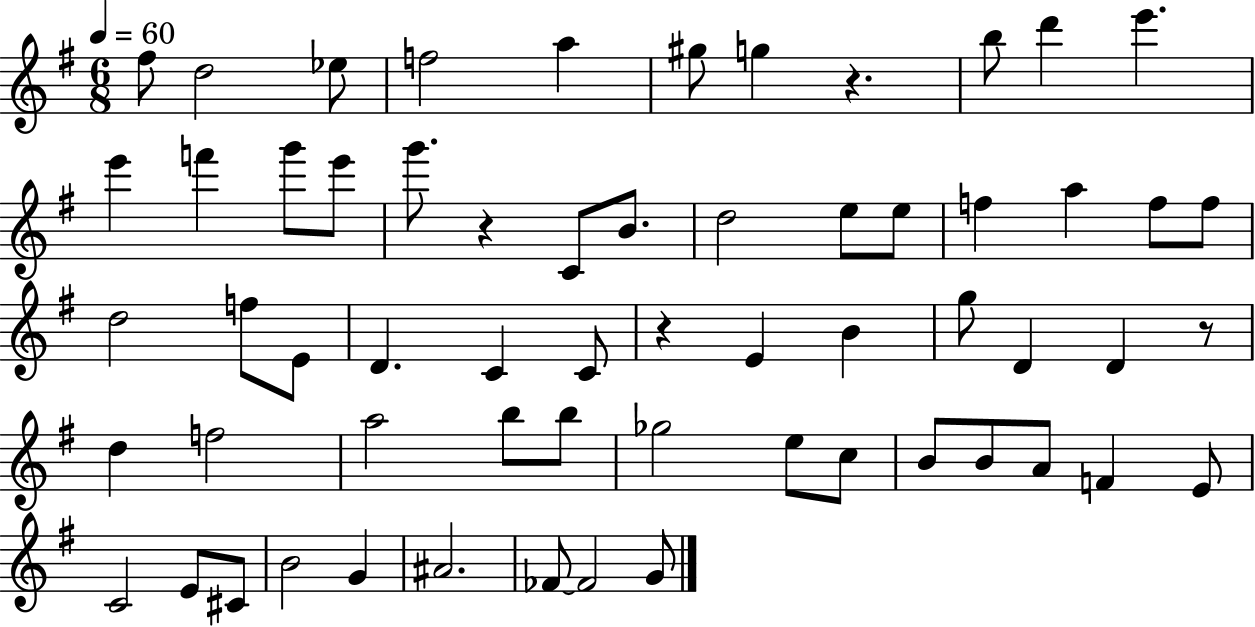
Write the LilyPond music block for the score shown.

{
  \clef treble
  \numericTimeSignature
  \time 6/8
  \key g \major
  \tempo 4 = 60
  fis''8 d''2 ees''8 | f''2 a''4 | gis''8 g''4 r4. | b''8 d'''4 e'''4. | \break e'''4 f'''4 g'''8 e'''8 | g'''8. r4 c'8 b'8. | d''2 e''8 e''8 | f''4 a''4 f''8 f''8 | \break d''2 f''8 e'8 | d'4. c'4 c'8 | r4 e'4 b'4 | g''8 d'4 d'4 r8 | \break d''4 f''2 | a''2 b''8 b''8 | ges''2 e''8 c''8 | b'8 b'8 a'8 f'4 e'8 | \break c'2 e'8 cis'8 | b'2 g'4 | ais'2. | fes'8~ fes'2 g'8 | \break \bar "|."
}